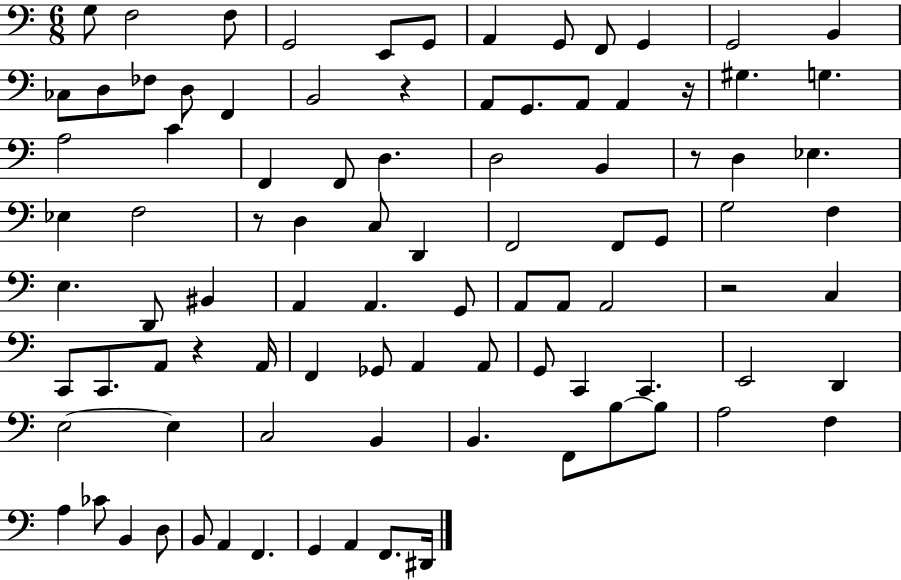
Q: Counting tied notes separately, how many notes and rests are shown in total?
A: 93